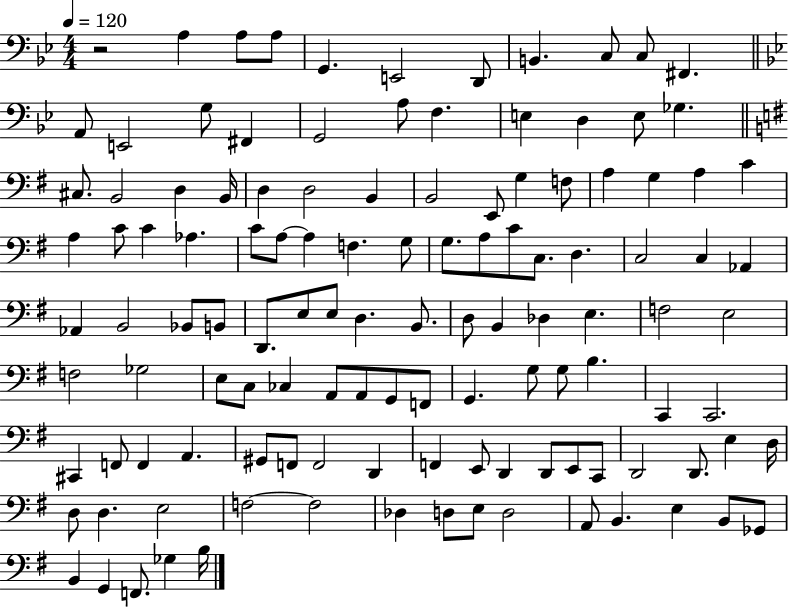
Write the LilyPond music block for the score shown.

{
  \clef bass
  \numericTimeSignature
  \time 4/4
  \key bes \major
  \tempo 4 = 120
  r2 a4 a8 a8 | g,4. e,2 d,8 | b,4. c8 c8 fis,4. | \bar "||" \break \key g \minor a,8 e,2 g8 fis,4 | g,2 a8 f4. | e4 d4 e8 ges4. | \bar "||" \break \key g \major cis8. b,2 d4 b,16 | d4 d2 b,4 | b,2 e,8 g4 f8 | a4 g4 a4 c'4 | \break a4 c'8 c'4 aes4. | c'8 a8~ a4 f4. g8 | g8. a8 c'8 c8. d4. | c2 c4 aes,4 | \break aes,4 b,2 bes,8 b,8 | d,8. e8 e8 d4. b,8. | d8 b,4 des4 e4. | f2 e2 | \break f2 ges2 | e8 c8 ces4 a,8 a,8 g,8 f,8 | g,4. g8 g8 b4. | c,4 c,2. | \break cis,4 f,8 f,4 a,4. | gis,8 f,8 f,2 d,4 | f,4 e,8 d,4 d,8 e,8 c,8 | d,2 d,8. e4 d16 | \break d8 d4. e2 | f2~ f2 | des4 d8 e8 d2 | a,8 b,4. e4 b,8 ges,8 | \break b,4 g,4 f,8. ges4 b16 | \bar "|."
}